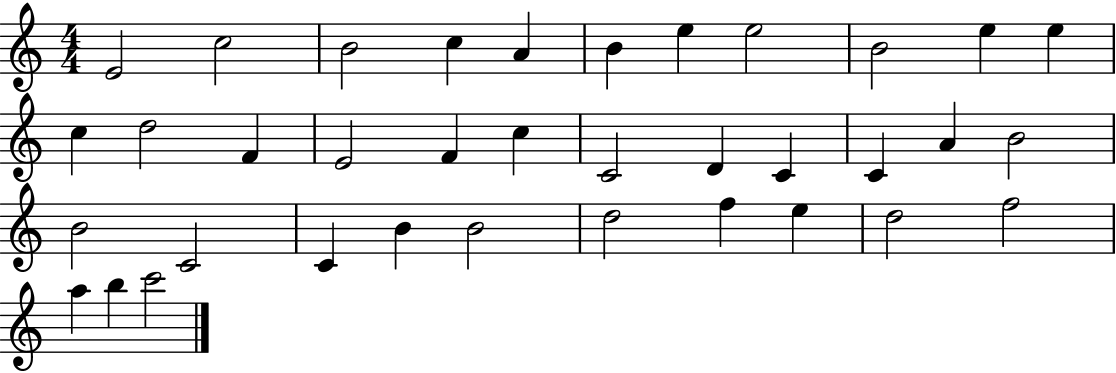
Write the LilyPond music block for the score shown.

{
  \clef treble
  \numericTimeSignature
  \time 4/4
  \key c \major
  e'2 c''2 | b'2 c''4 a'4 | b'4 e''4 e''2 | b'2 e''4 e''4 | \break c''4 d''2 f'4 | e'2 f'4 c''4 | c'2 d'4 c'4 | c'4 a'4 b'2 | \break b'2 c'2 | c'4 b'4 b'2 | d''2 f''4 e''4 | d''2 f''2 | \break a''4 b''4 c'''2 | \bar "|."
}